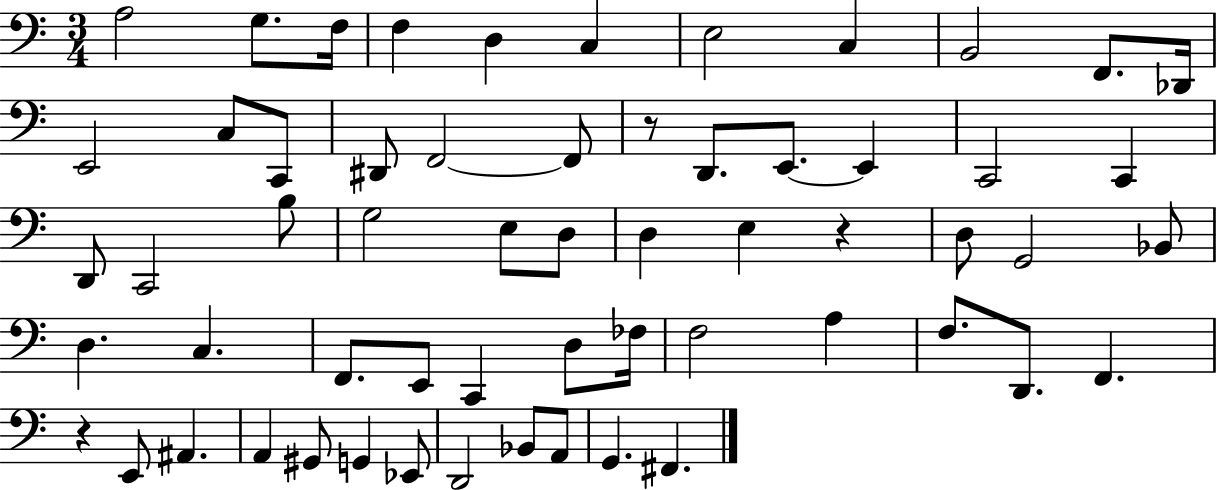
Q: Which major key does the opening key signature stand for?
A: C major